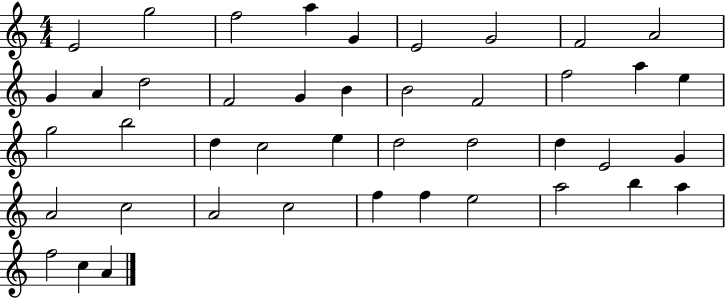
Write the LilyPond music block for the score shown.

{
  \clef treble
  \numericTimeSignature
  \time 4/4
  \key c \major
  e'2 g''2 | f''2 a''4 g'4 | e'2 g'2 | f'2 a'2 | \break g'4 a'4 d''2 | f'2 g'4 b'4 | b'2 f'2 | f''2 a''4 e''4 | \break g''2 b''2 | d''4 c''2 e''4 | d''2 d''2 | d''4 e'2 g'4 | \break a'2 c''2 | a'2 c''2 | f''4 f''4 e''2 | a''2 b''4 a''4 | \break f''2 c''4 a'4 | \bar "|."
}